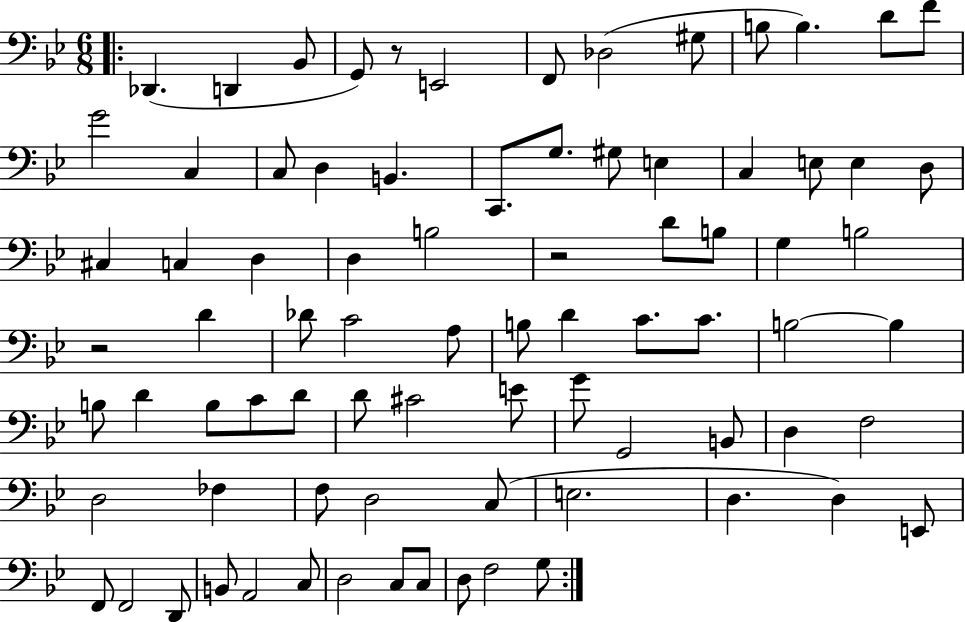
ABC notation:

X:1
T:
M:6/8
L:1/8
K:Bb clef=bass
|: (_D,,3 =D,,2 B,, | G,,) z =E,,4 | F,, (_D,4 ^G, | =B, =B,3) D F |
G4 C,2 | C, D,2 =B,,3 | C,,3/2 G,3/2 ^G, =E,2 | C,2 =E, =E,2 D, |
^C,2 =C,2 D,2 | D,2 =B,4 | z4 D =B, | G,2 =B,4 |
z4 D2 | _D C4 A, | =B, D2 C3/2 C3/2 | =B,4- =B,2 |
=B, D2 =B, C D | D ^C4 =E | G G,,4 =B,, | D,2 F,4 |
D,4 _F,2 | F, D,4 (C, | =E,6 | D,3 D,2) =E,, |
F,, F,,4 D,, | =B,, A,,4 C, | D,4 C, C, | D, F,4 G, :|